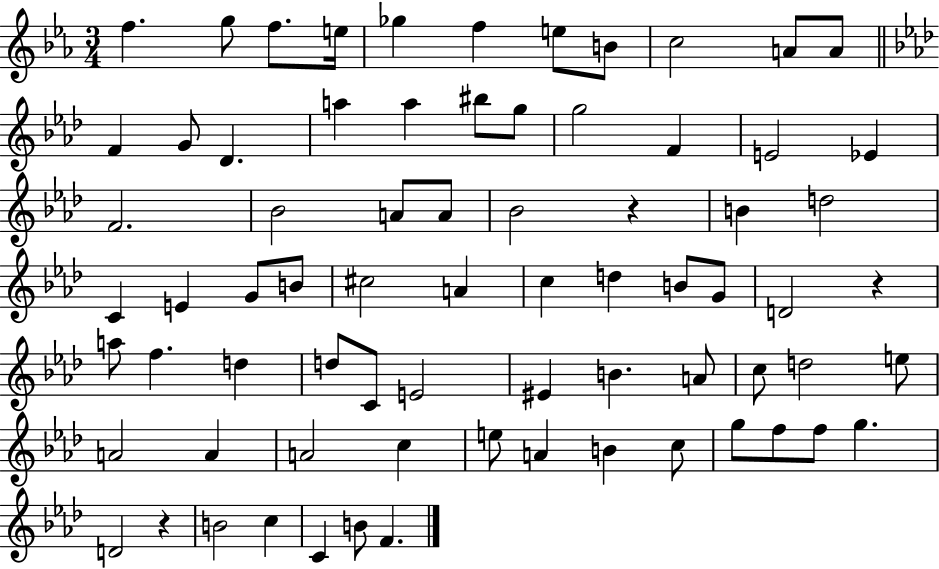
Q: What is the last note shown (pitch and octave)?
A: F4